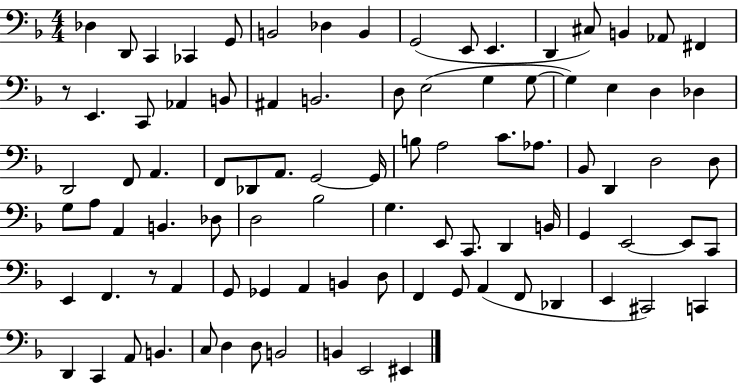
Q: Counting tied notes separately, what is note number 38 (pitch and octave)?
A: G2